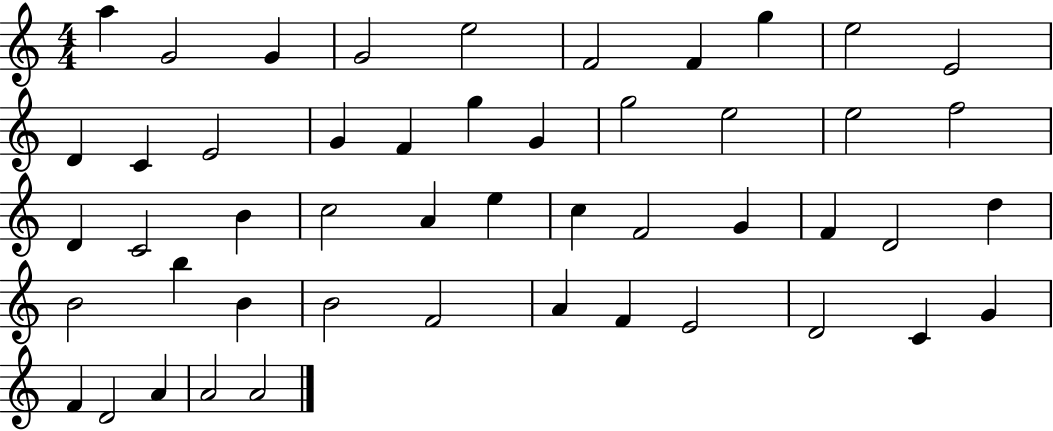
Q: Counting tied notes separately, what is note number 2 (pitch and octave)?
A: G4